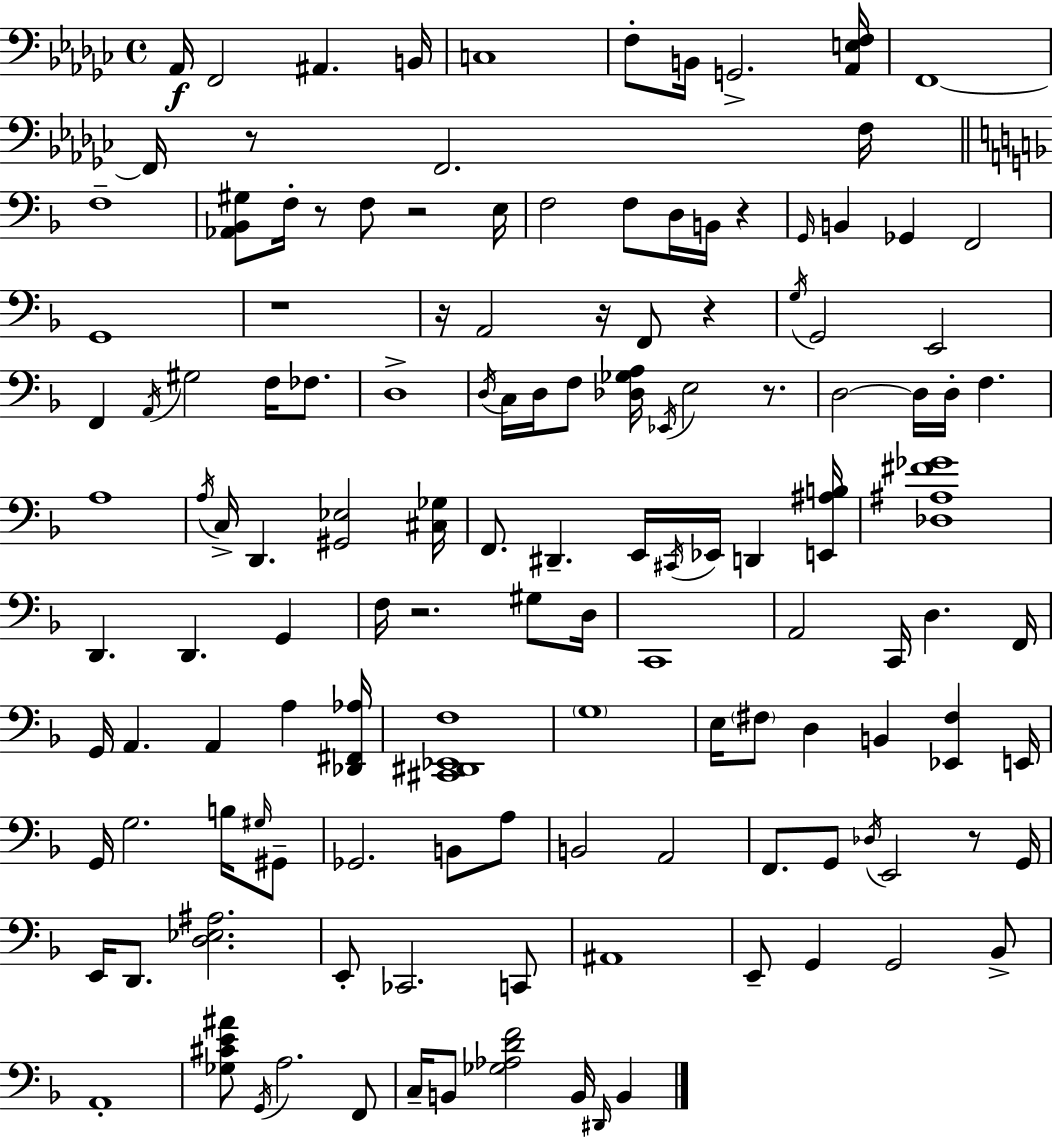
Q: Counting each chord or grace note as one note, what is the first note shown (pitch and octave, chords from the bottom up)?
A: Ab2